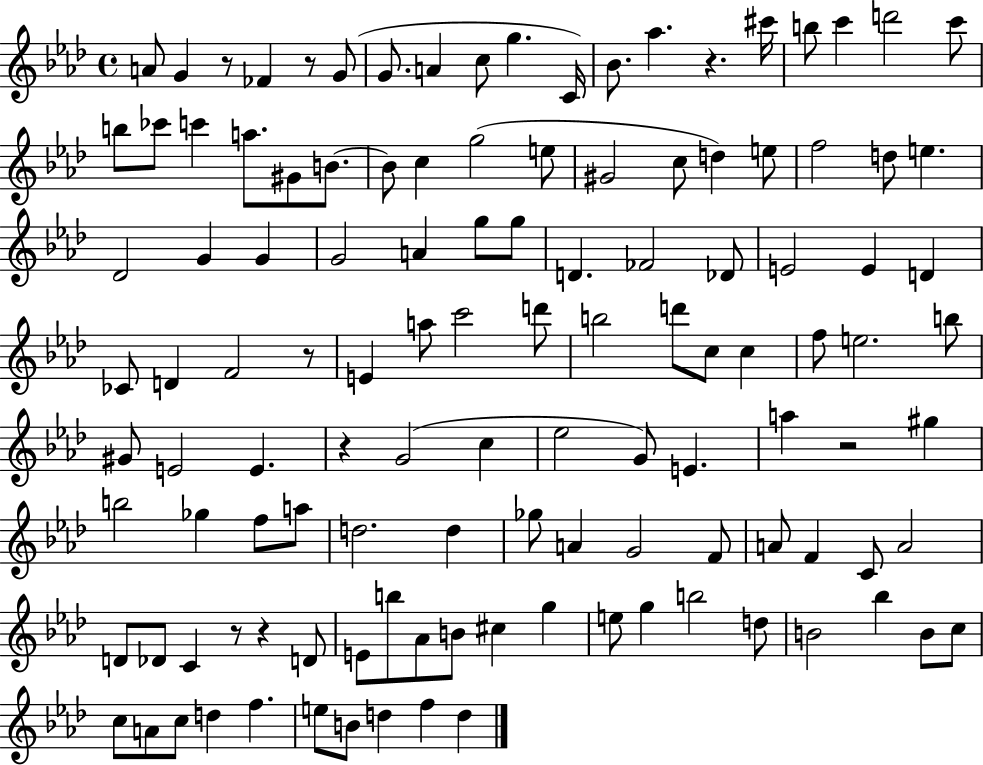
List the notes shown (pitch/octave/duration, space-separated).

A4/e G4/q R/e Fb4/q R/e G4/e G4/e. A4/q C5/e G5/q. C4/s Bb4/e. Ab5/q. R/q. C#6/s B5/e C6/q D6/h C6/e B5/e Cb6/e C6/q A5/e. G#4/e B4/e. B4/e C5/q G5/h E5/e G#4/h C5/e D5/q E5/e F5/h D5/e E5/q. Db4/h G4/q G4/q G4/h A4/q G5/e G5/e D4/q. Fb4/h Db4/e E4/h E4/q D4/q Cb4/e D4/q F4/h R/e E4/q A5/e C6/h D6/e B5/h D6/e C5/e C5/q F5/e E5/h. B5/e G#4/e E4/h E4/q. R/q G4/h C5/q Eb5/h G4/e E4/q. A5/q R/h G#5/q B5/h Gb5/q F5/e A5/e D5/h. D5/q Gb5/e A4/q G4/h F4/e A4/e F4/q C4/e A4/h D4/e Db4/e C4/q R/e R/q D4/e E4/e B5/e Ab4/e B4/e C#5/q G5/q E5/e G5/q B5/h D5/e B4/h Bb5/q B4/e C5/e C5/e A4/e C5/e D5/q F5/q. E5/e B4/e D5/q F5/q D5/q